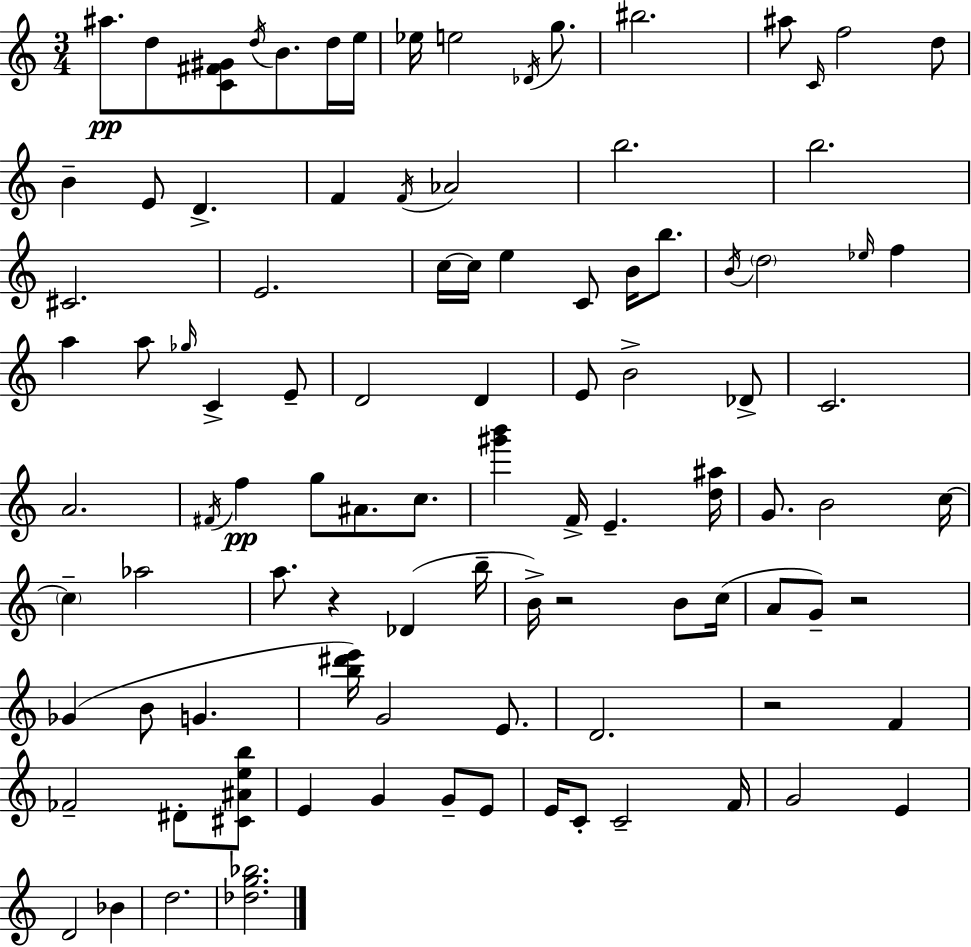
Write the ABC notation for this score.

X:1
T:
M:3/4
L:1/8
K:Am
!pp!^a3/2 d [C^F^G] {/d/2} B3/2 d/2 e/2 | _e/2 =e4 {/_D/2} g3/2 | ^b6 | ^a {C/2} f4 d |
!tenuto!B2 E !accent!D3 | F2 {/F/2} _A4 | b6 | b6 |
^C6 | E6 | c/2- c/2 e2 C B/2 b3/2 | {/B/2} d4 {_e/2} f2 |
a2 a {_g/2} !accent!C2 !tenuto!E | D4 D2 | E !accent!B4 !accent!_D | C6 |
A6 | {/^F/2} !pp!=f2 g ^A3/2 c3/2 | [^g'b']2 !accent!F/2 !tenuto!E3 [d^a]/2 | G3/2 B4 c/2- |
!tenuto!c2 _a4 | a3/2 z2 (_D2 !tenuto!b/2 | !accent!B/2) z4 B (c/2 | A !tenuto!G) z4 |
(_G2 B =G3 | [b^d'e']/2) G4 E3/2 | D6 | z4 F2 |
!tenuto!_F4 .^D [^C^Aeb] | E2 G2 !tenuto!G E | E/2 .C !tenuto!C4 F/2 | G4 E2 |
D4 _B2 | d6 | [_dg_b]6 |]